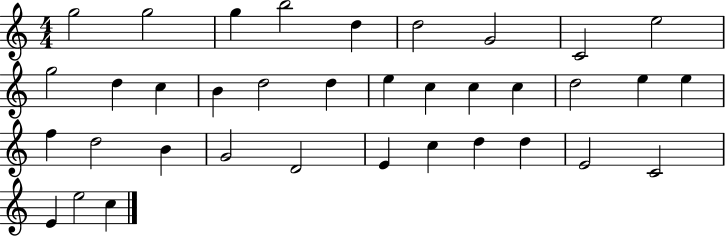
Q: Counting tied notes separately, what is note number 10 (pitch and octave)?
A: G5